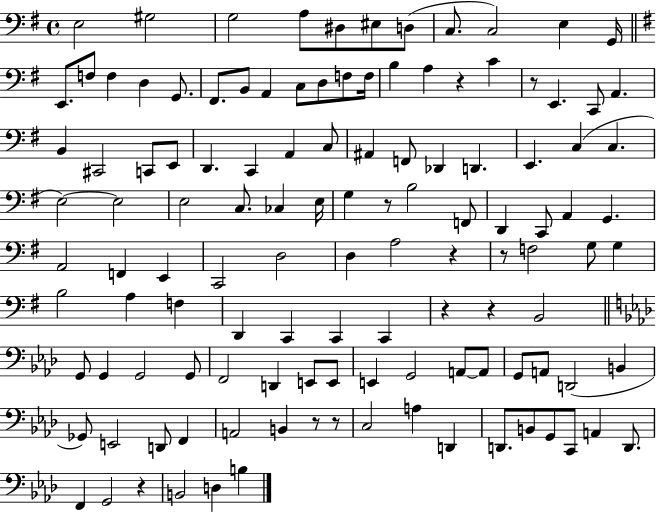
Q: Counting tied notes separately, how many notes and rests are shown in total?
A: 121